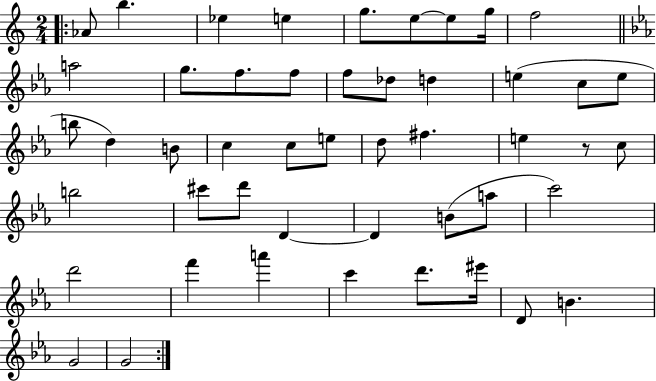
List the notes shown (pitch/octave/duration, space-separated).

Ab4/e B5/q. Eb5/q E5/q G5/e. E5/e E5/e G5/s F5/h A5/h G5/e. F5/e. F5/e F5/e Db5/e D5/q E5/q C5/e E5/e B5/e D5/q B4/e C5/q C5/e E5/e D5/e F#5/q. E5/q R/e C5/e B5/h C#6/e D6/e D4/q D4/q B4/e A5/e C6/h D6/h F6/q A6/q C6/q D6/e. E#6/s D4/e B4/q. G4/h G4/h